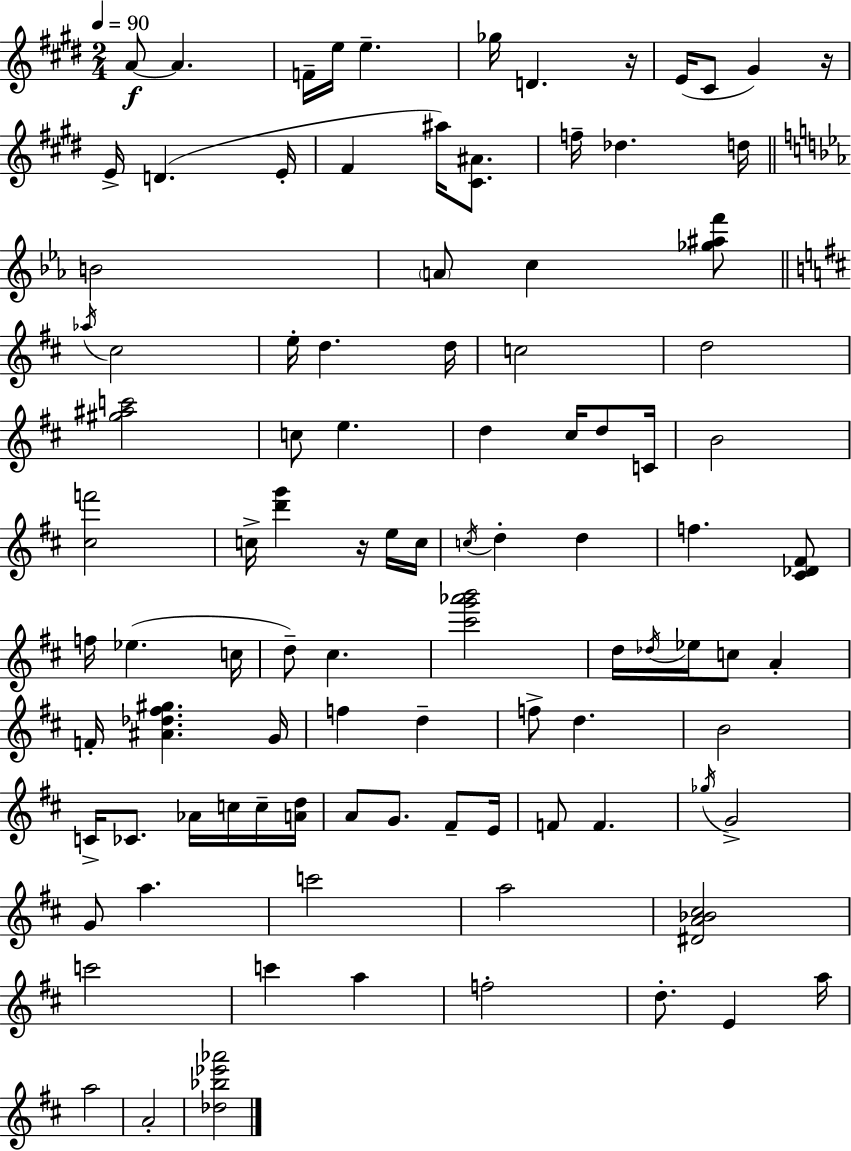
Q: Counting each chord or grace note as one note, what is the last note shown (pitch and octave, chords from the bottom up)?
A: [Db5,Bb5,Eb6,Ab6]